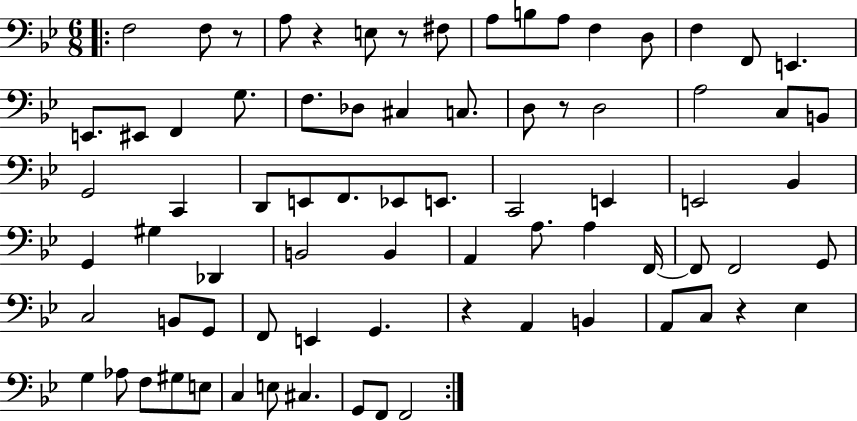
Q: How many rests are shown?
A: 6